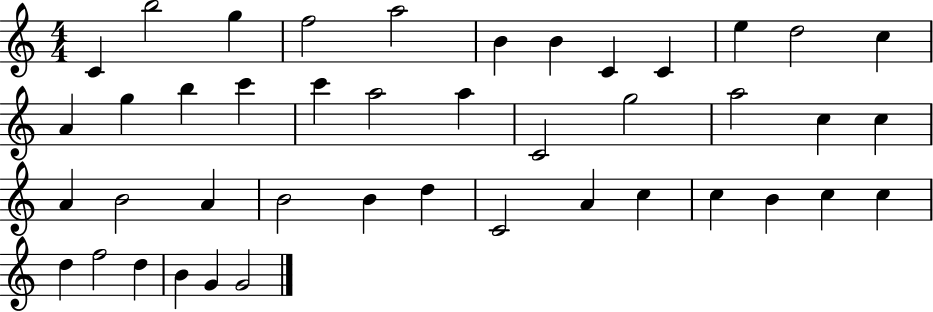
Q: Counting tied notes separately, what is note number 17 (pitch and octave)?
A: C6